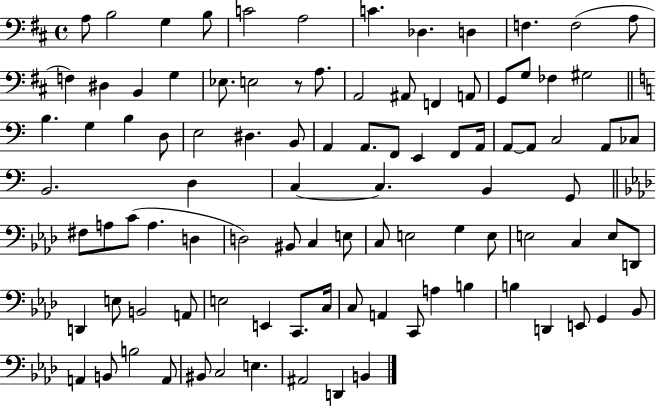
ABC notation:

X:1
T:
M:C
L:1/8
K:D clef=bass
A, B,4 G,2 B, | =C4 A,4 | =C3 _D,3 =D,2 | =F,3 (=F,4 A, |
=F,2) ^D,2 B,,2 G,2 | _E,3/2 =E,4 z A,3/2 | A,,4 ^A,, =F,,2 =A,, | G,, G, _F,2 ^G,4 ||
K:C clef=bass
B,3 G,2 B,2 D, | E,4 ^D,3 B,, | A,,2 A,,3/2 F,, E,,2 F,, A,,/2 | A,,- A,, C,4 A,, _C, |
B,,6 D,2 | C,2- C,3 B,,2 G,, ||
K:Fm clef=bass
^F, =A, (C =A,3 =D,2 | =D,4) ^B,, C,2 =E, | C, =E,4 G,2 =E, | =E,4 C,2 =E, =D,, |
=D,,2 =E, =B,,4 =A,, | =E,4 =E,,2 C,,3/2 C,/2 | C, =A,,2 C,, =A,2 =B,2 | =B,2 =D,,2 =E,, G,,2 _B,, |
=A,,2 =B,, =B,4 =A,, | ^B,, C,4 =E,3 | ^A,,4 =D,,2 =B,,2 |]